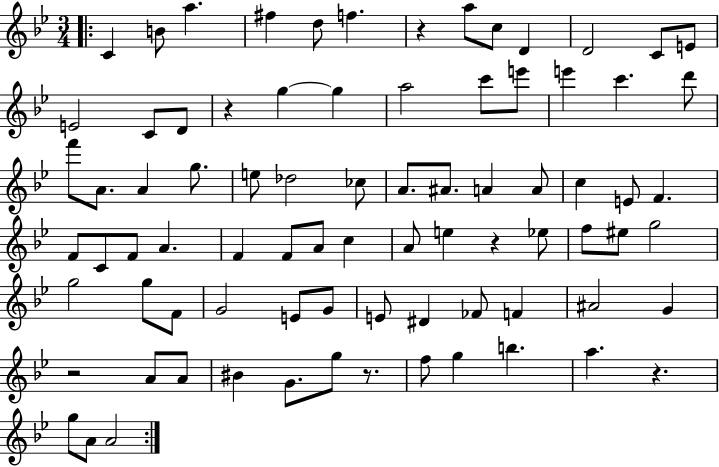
X:1
T:
M:3/4
L:1/8
K:Bb
|: C2 =B a3 | ^f2 d =f3 | z2 a c D2 | D4 C =E |
=E4 C D | z2 g2- g2 | a4 c' =e' | =e'2 c'3 d' |
f' A3/2 A2 g3/2 | =e _d4 _c | A3/2 ^A3/2 =A2 =A | c2 =E F3 |
F C F A3 | F2 F A c2 | A =e2 z2 _e | f ^e g4 |
g4 g F | G4 =E G | =E ^D2 _F =F2 | ^A4 G2 |
z4 A A | ^B2 G3/2 g z3/2 | f g2 =b3 | a3 z3 |
g A A4 :|